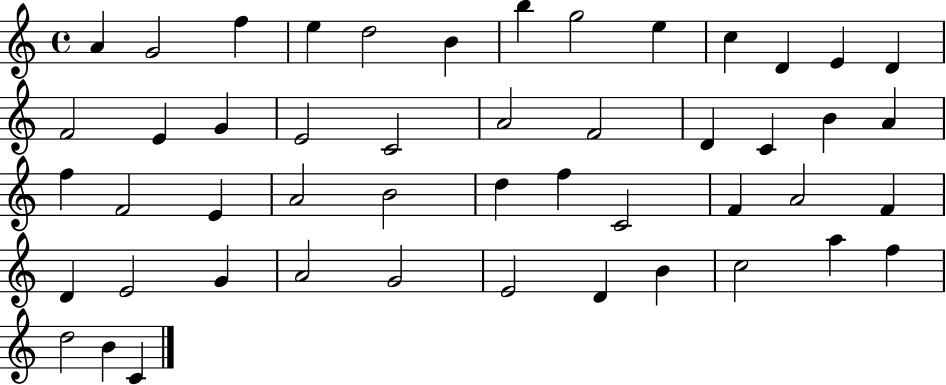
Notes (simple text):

A4/q G4/h F5/q E5/q D5/h B4/q B5/q G5/h E5/q C5/q D4/q E4/q D4/q F4/h E4/q G4/q E4/h C4/h A4/h F4/h D4/q C4/q B4/q A4/q F5/q F4/h E4/q A4/h B4/h D5/q F5/q C4/h F4/q A4/h F4/q D4/q E4/h G4/q A4/h G4/h E4/h D4/q B4/q C5/h A5/q F5/q D5/h B4/q C4/q